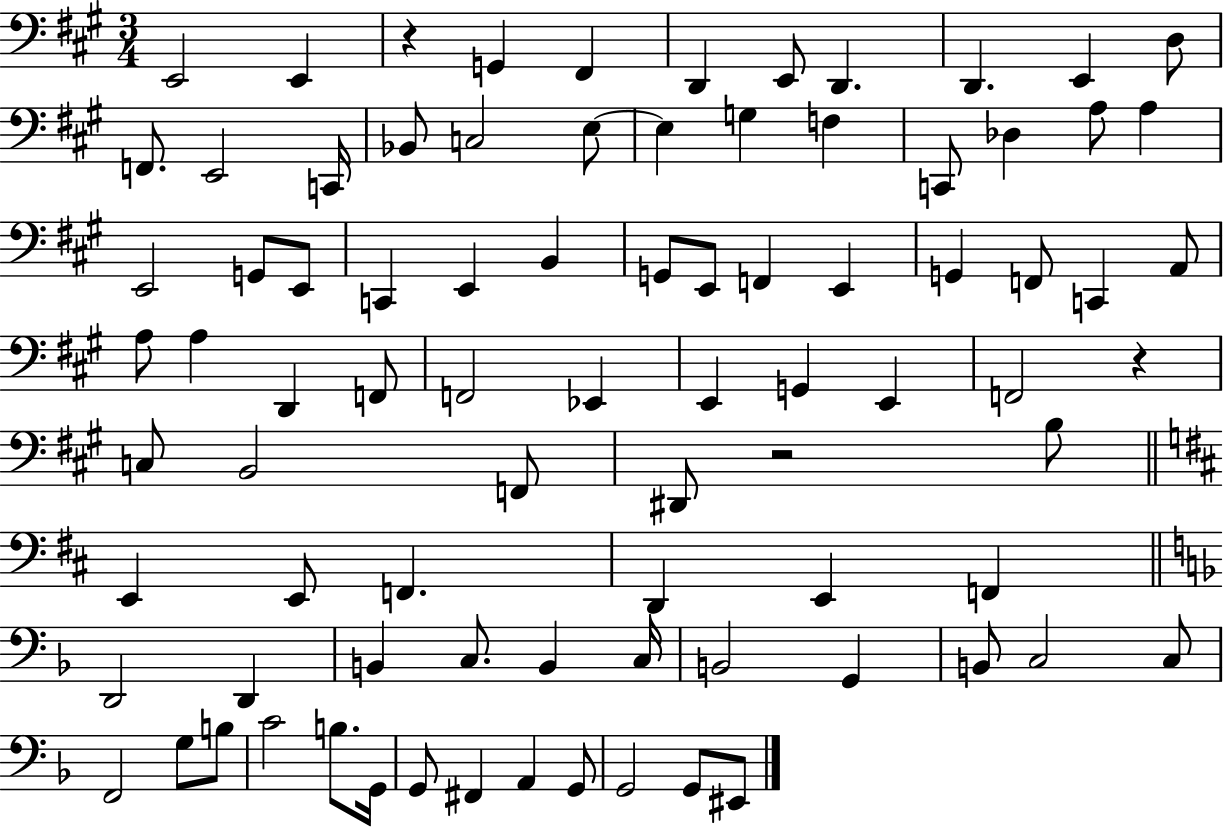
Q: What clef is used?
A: bass